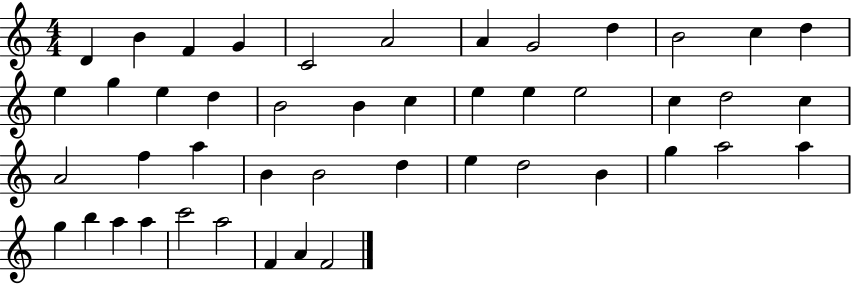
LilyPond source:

{
  \clef treble
  \numericTimeSignature
  \time 4/4
  \key c \major
  d'4 b'4 f'4 g'4 | c'2 a'2 | a'4 g'2 d''4 | b'2 c''4 d''4 | \break e''4 g''4 e''4 d''4 | b'2 b'4 c''4 | e''4 e''4 e''2 | c''4 d''2 c''4 | \break a'2 f''4 a''4 | b'4 b'2 d''4 | e''4 d''2 b'4 | g''4 a''2 a''4 | \break g''4 b''4 a''4 a''4 | c'''2 a''2 | f'4 a'4 f'2 | \bar "|."
}